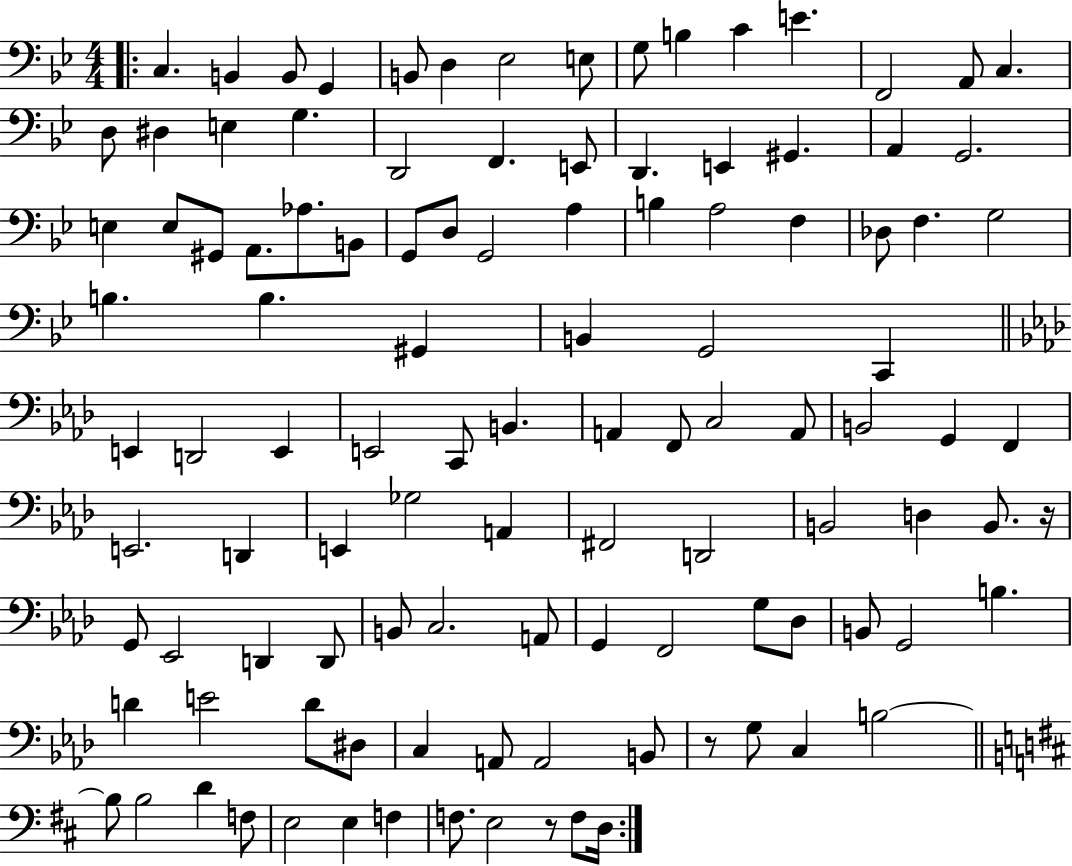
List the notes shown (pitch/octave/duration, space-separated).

C3/q. B2/q B2/e G2/q B2/e D3/q Eb3/h E3/e G3/e B3/q C4/q E4/q. F2/h A2/e C3/q. D3/e D#3/q E3/q G3/q. D2/h F2/q. E2/e D2/q. E2/q G#2/q. A2/q G2/h. E3/q E3/e G#2/e A2/e. Ab3/e. B2/e G2/e D3/e G2/h A3/q B3/q A3/h F3/q Db3/e F3/q. G3/h B3/q. B3/q. G#2/q B2/q G2/h C2/q E2/q D2/h E2/q E2/h C2/e B2/q. A2/q F2/e C3/h A2/e B2/h G2/q F2/q E2/h. D2/q E2/q Gb3/h A2/q F#2/h D2/h B2/h D3/q B2/e. R/s G2/e Eb2/h D2/q D2/e B2/e C3/h. A2/e G2/q F2/h G3/e Db3/e B2/e G2/h B3/q. D4/q E4/h D4/e D#3/e C3/q A2/e A2/h B2/e R/e G3/e C3/q B3/h B3/e B3/h D4/q F3/e E3/h E3/q F3/q F3/e. E3/h R/e F3/e D3/s